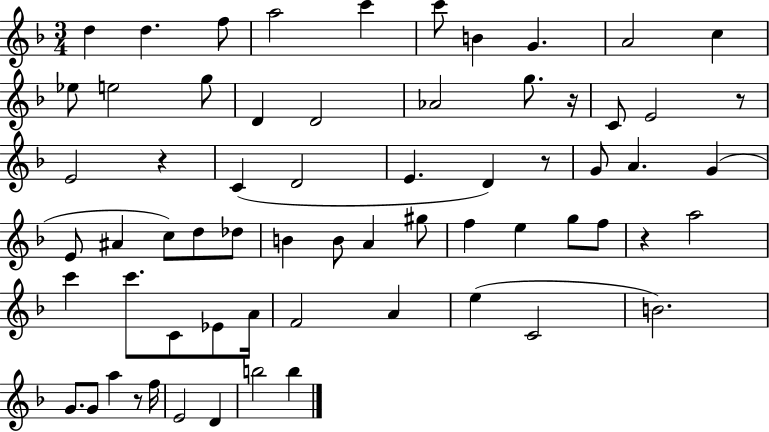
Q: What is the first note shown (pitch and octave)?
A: D5